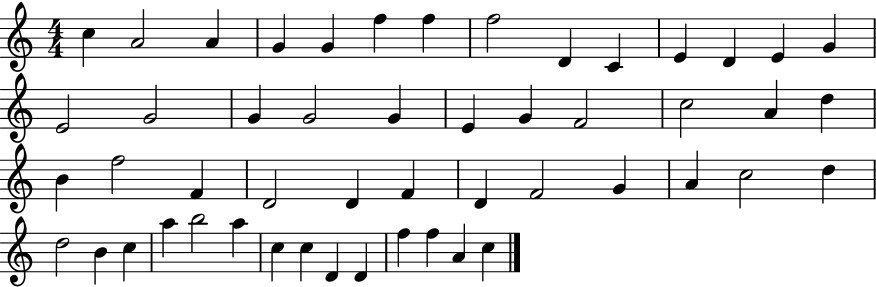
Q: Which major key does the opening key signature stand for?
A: C major